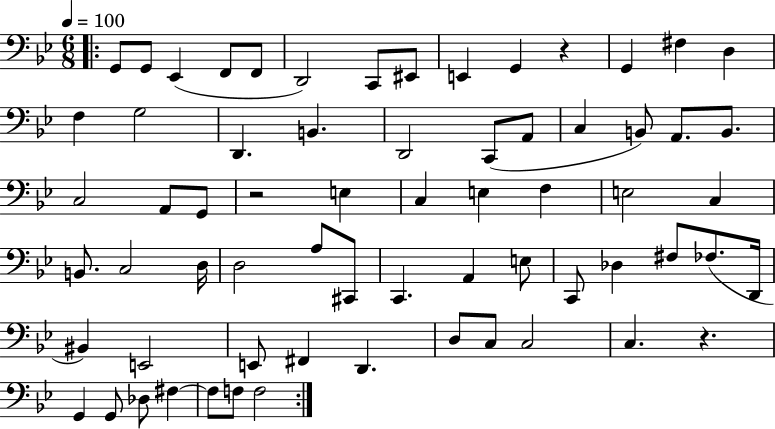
{
  \clef bass
  \numericTimeSignature
  \time 6/8
  \key bes \major
  \tempo 4 = 100
  \repeat volta 2 { \bar ".|:" g,8 g,8 ees,4( f,8 f,8 | d,2) c,8 eis,8 | e,4 g,4 r4 | g,4 fis4 d4 | \break f4 g2 | d,4. b,4. | d,2 c,8( a,8 | c4 b,8) a,8. b,8. | \break c2 a,8 g,8 | r2 e4 | c4 e4 f4 | e2 c4 | \break b,8. c2 d16 | d2 a8 cis,8 | c,4. a,4 e8 | c,8 des4 fis8 fes8.( d,16 | \break bis,4) e,2 | e,8 fis,4 d,4. | d8 c8 c2 | c4. r4. | \break g,4 g,8 des8 fis4~ | fis8 f8 f2 | }
}